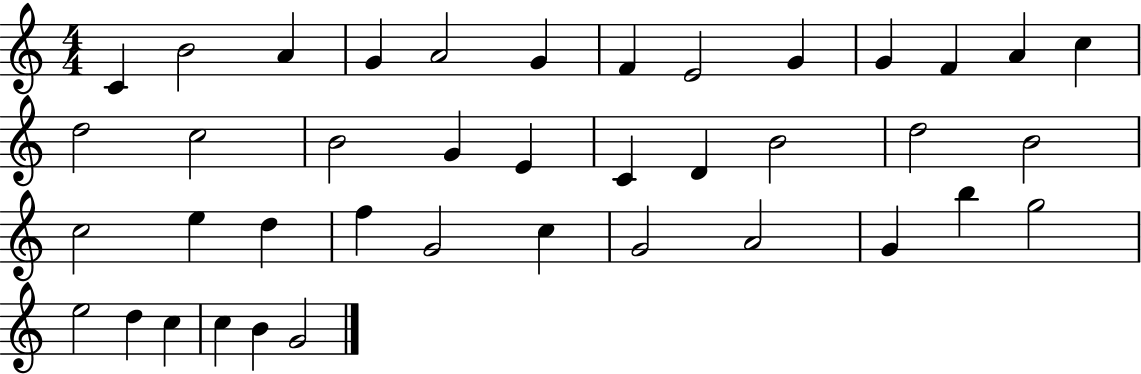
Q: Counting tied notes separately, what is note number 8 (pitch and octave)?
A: E4